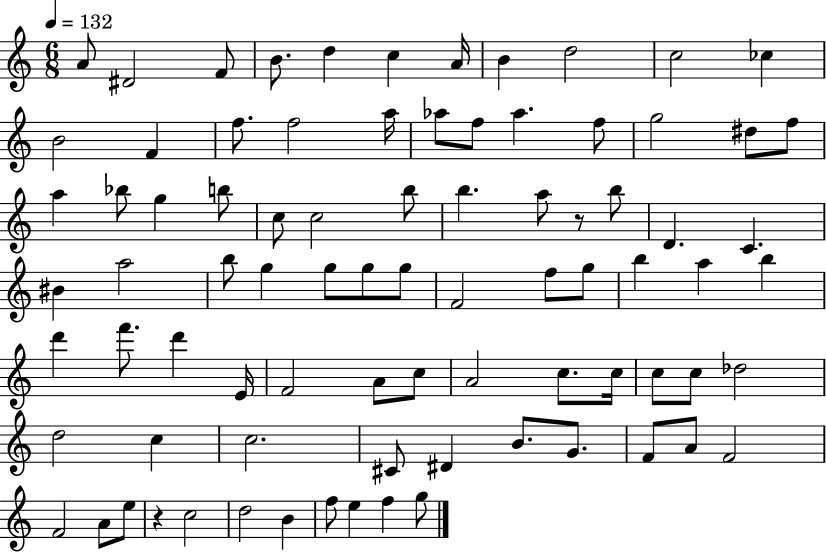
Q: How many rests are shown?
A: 2